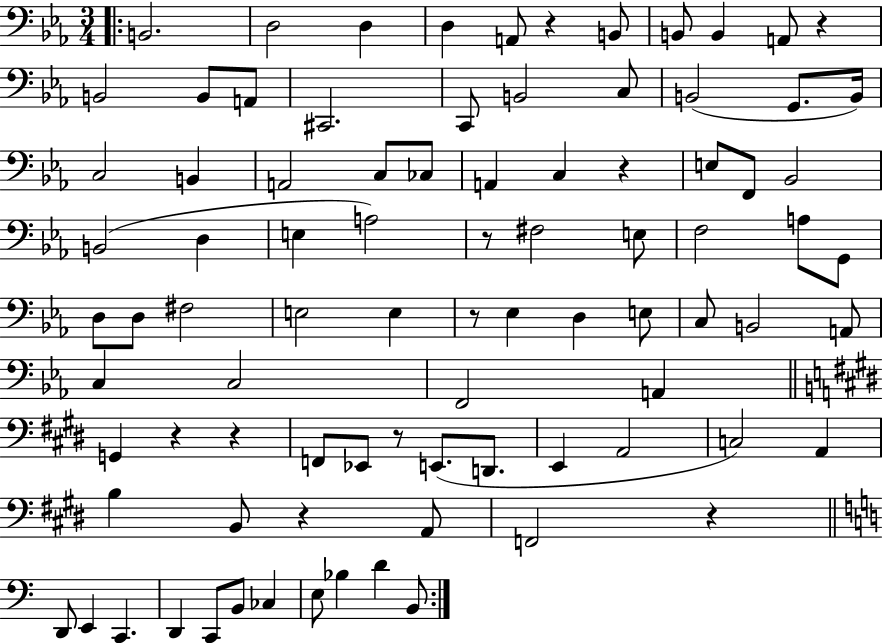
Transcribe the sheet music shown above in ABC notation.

X:1
T:
M:3/4
L:1/8
K:Eb clef=bass
|: =B,,6 | D,4 D,2 | D,2 =A,, z2 =B,, | =B,, =B,,2 =A,, z2 |
=B,,4 =B,, =A,, | ^C,,6 | C,, =B,,4 C, | (=B,,4 G,,3/2 =B,,/2) |
C,4 =B,,2 | =A,,4 C, _C, | =A,,2 C,2 z2 | =E, F,, B,,4 |
(=B,,4 D,2 | =E,2 =A,4) | z ^F,4 =E, | F,4 =A, G,, |
D, D, ^F,4 | =E,4 =E,2 | z E,2 D,2 =E, | C, =B,,4 =A,, |
C,2 C,4 | F,,4 =A,,2 ||
K:E clef=bass
=G,,2 z2 z2 | =F,, _E,, z (=E,,3/2 =D,,3/2 | E,,2 A,,4 | =C,4) A,,2 |
B,2 B,, z2 A,, | =F,,4 z2 ||
K:C clef=bass
D,, E,,2 C,,3 | D,,2 C,, B,, _C,2 | E, _B,2 D2 =B,, :|